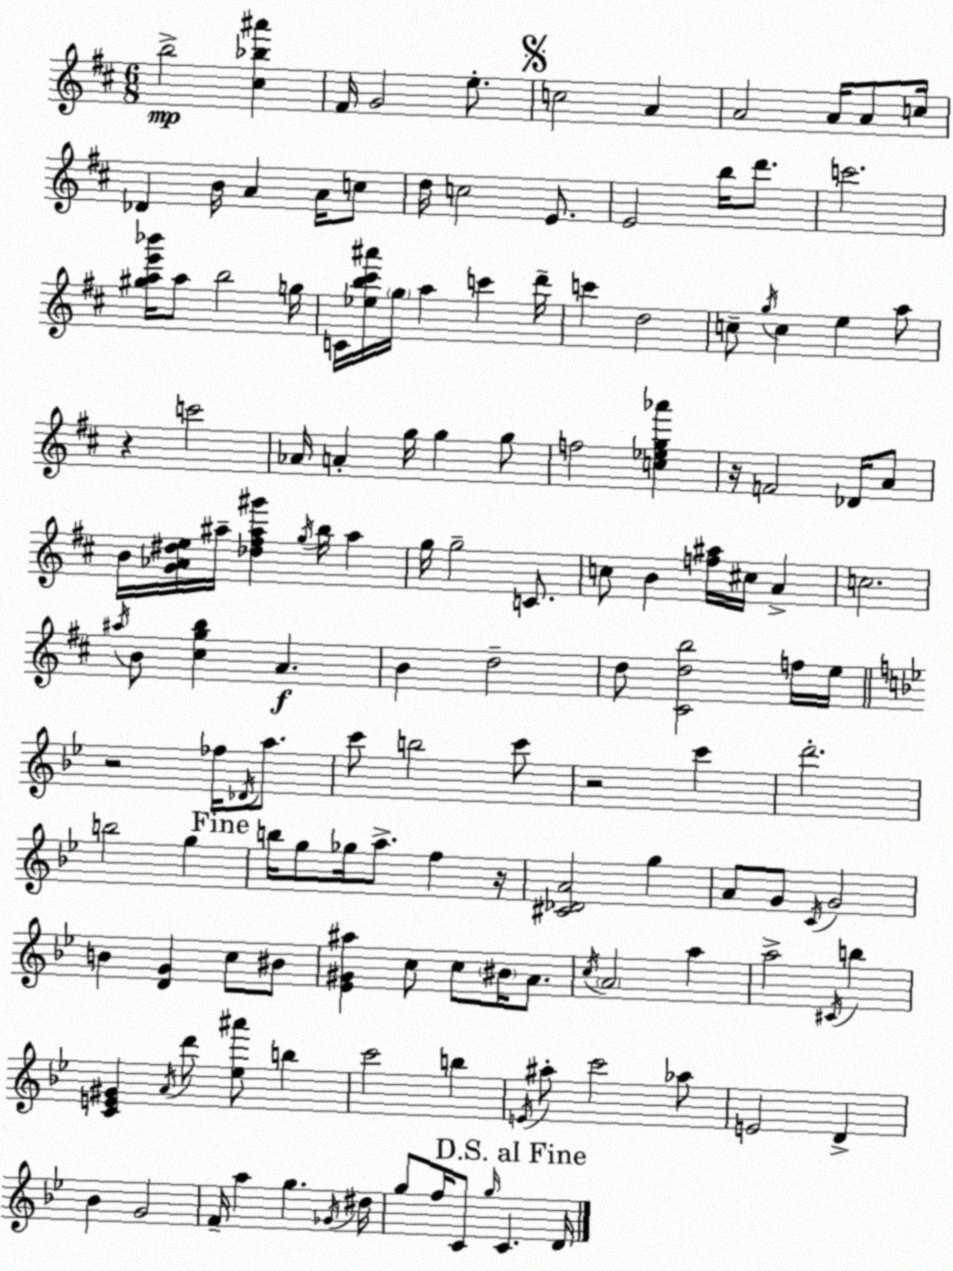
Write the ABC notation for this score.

X:1
T:
M:6/8
L:1/8
K:D
!mp!!accent!b4 [c_b^a']2 | F/2 G4 .e3/2 !segno!| =c4 A2 | A4 A/2 A =c/2 |
_D2 B/2 A2 A/2 =c | d/2 =c4 E3/2 | E4 b/2 d'3/2 | =c'6 |
[^gae'_b']/2 a =b4 =g/2 | =C/2 [_eb^c'^a']/2 g/2 =a2 =c'2 !tenuto!d'/2 | =c'2 d4 | !tenuto!=c {/g/2} =c2 e2 a |
z2 =c'4 | _A/2 .=A2 g/2 g2 g | =f4 [=c_eg_a']2 | z/2 =F4 _D/2 A |
B/2 [G_A^de]/2 !tenuto!^a/2 [_df^a^g']2 {/=g/2} b/2 ^a2 | g/2 !tenuto!g4 =C3/2 | =c B2 [=f^a]/2 ^c/2 !accent!=A2 | =c6 |
{/^a/2} B [cgb]2 !f!=A3 | B2 !tenuto!d4 | d [Cdb]4 =f/2 e/2 ||
K:Bb
z4 _f/2 {/_D/2} a3/2 | c' =b4 c' | z4 c'2 | .d'6 |
=b4 g2 "^Fine"| =b/2 g _g/2 !accent!a3/2 f2 z/2 | [^C_DA]4 g2 | A G {/C/2} G4 |
=B2 [DG]2 c ^B | [E^G^a]2 c c ^B/2 =A3/2 | {/c/2} A4 a2 | !accent!a4 {/^C/2} =b2 |
[C=E^G]2 {/A/2} d' [_e^a'] =b2 | c'4 =b2 | {/=E/2} .^a c'4 _a | =E4 !accent!D2 |
B2 G4 | !tenuto!F/2 a2 g3 {/_G/2} ^d/2 | g f/2 C {g/2} C3 D/2 "^D.S. al Fine"|]